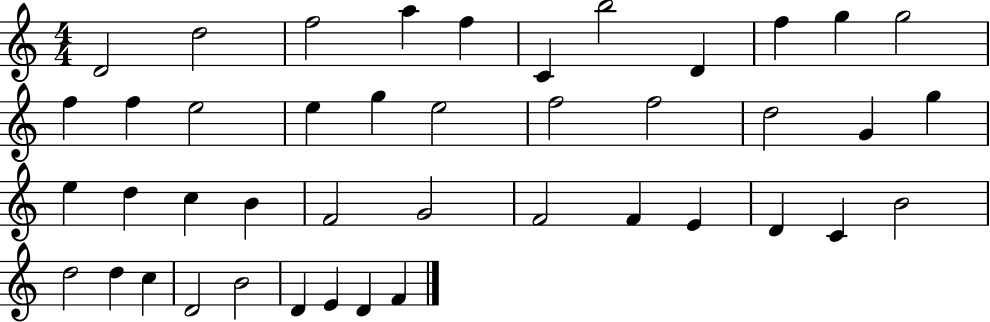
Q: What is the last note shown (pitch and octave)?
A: F4